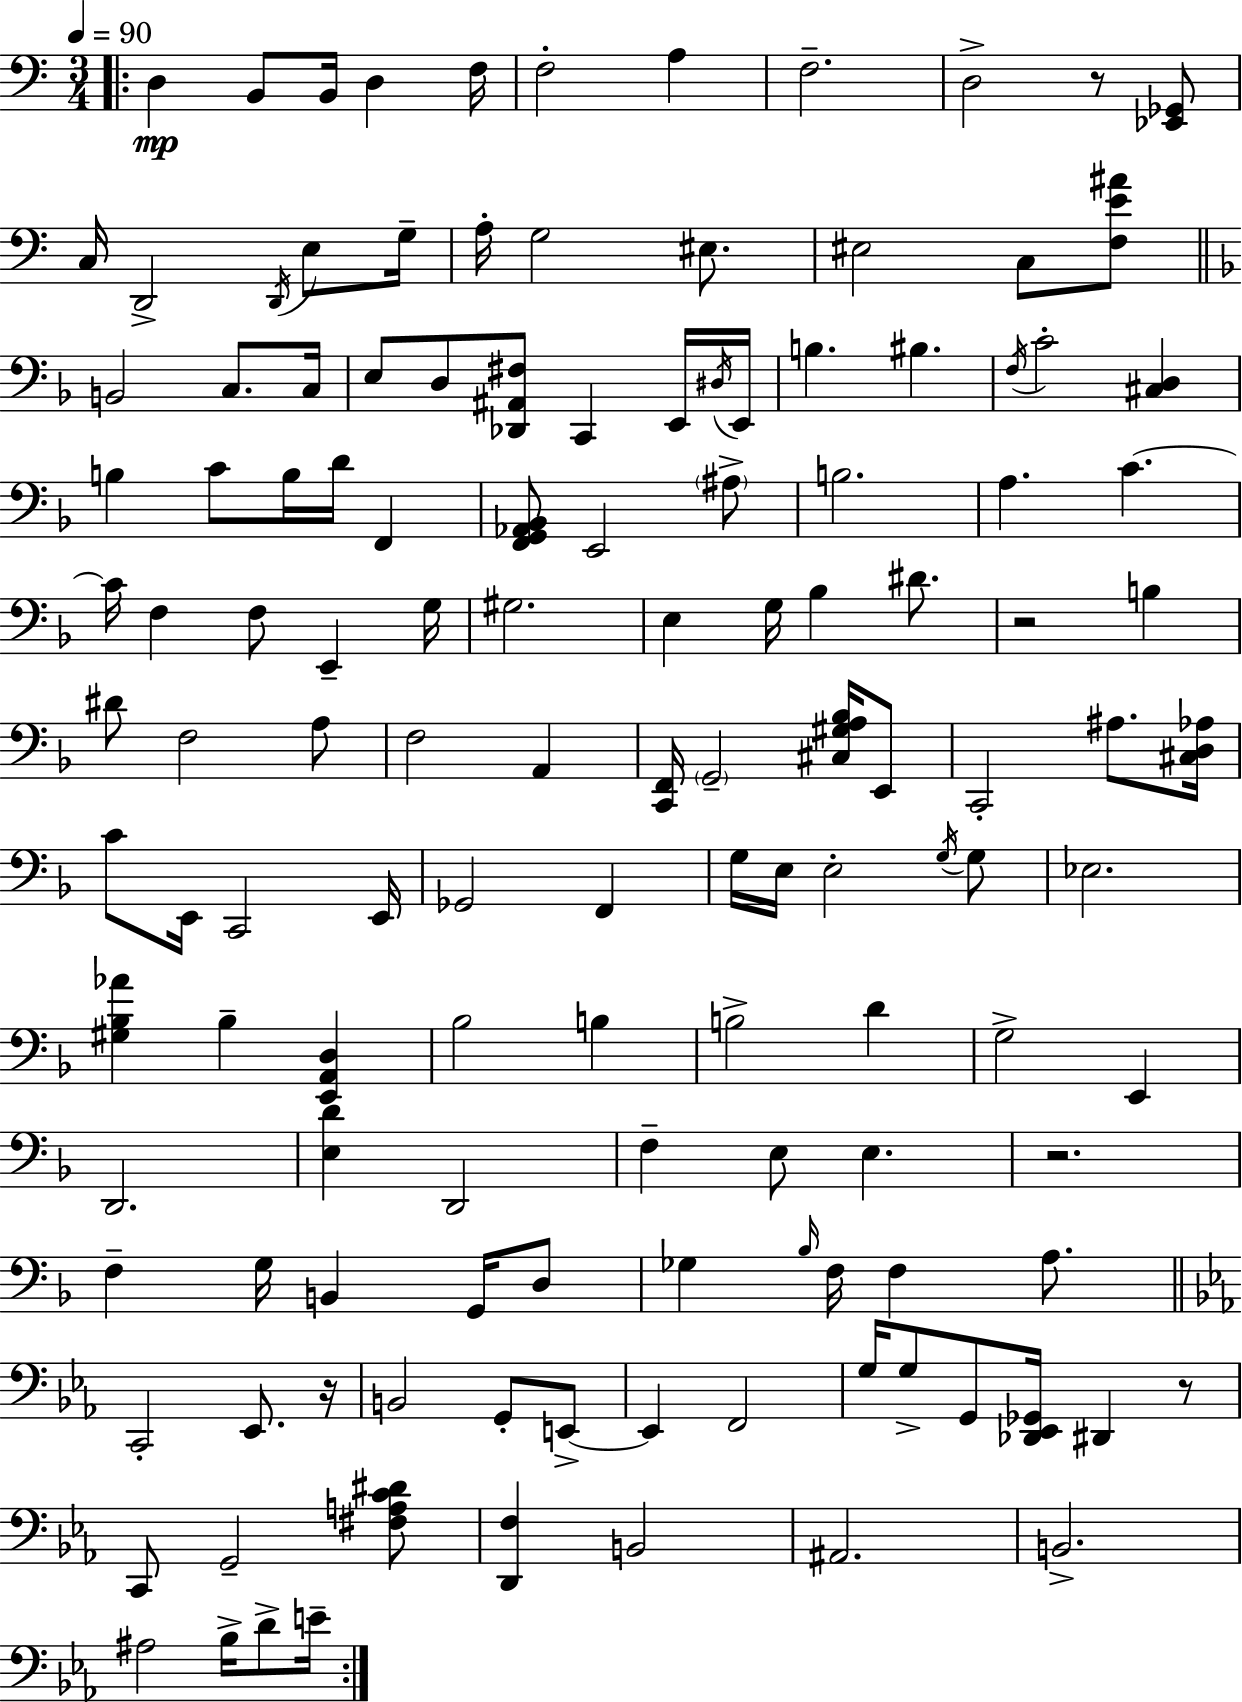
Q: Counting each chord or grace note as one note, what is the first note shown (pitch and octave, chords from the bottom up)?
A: D3